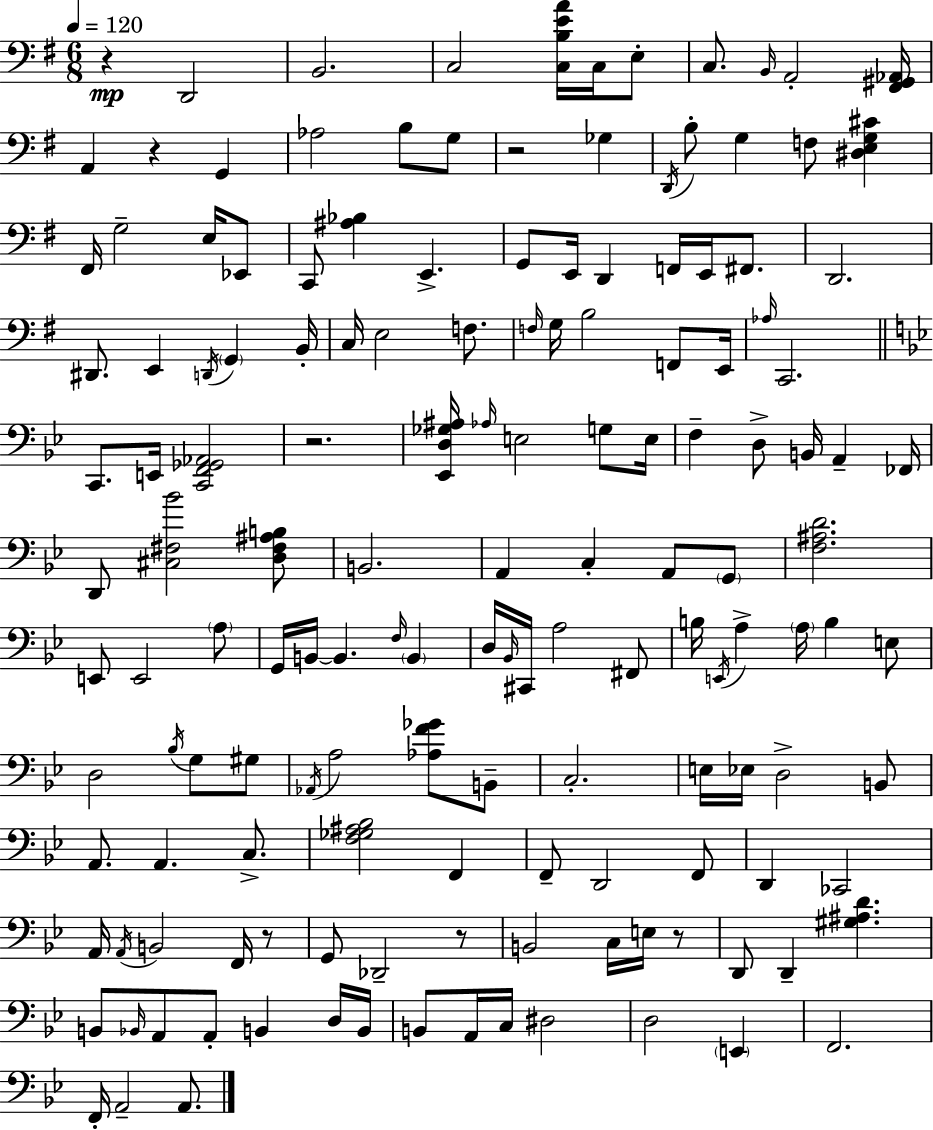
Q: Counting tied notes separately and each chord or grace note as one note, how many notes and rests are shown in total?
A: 150